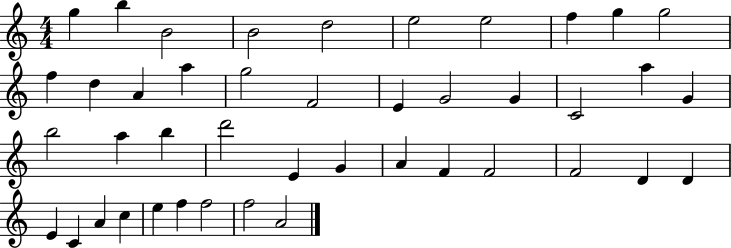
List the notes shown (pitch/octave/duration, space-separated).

G5/q B5/q B4/h B4/h D5/h E5/h E5/h F5/q G5/q G5/h F5/q D5/q A4/q A5/q G5/h F4/h E4/q G4/h G4/q C4/h A5/q G4/q B5/h A5/q B5/q D6/h E4/q G4/q A4/q F4/q F4/h F4/h D4/q D4/q E4/q C4/q A4/q C5/q E5/q F5/q F5/h F5/h A4/h